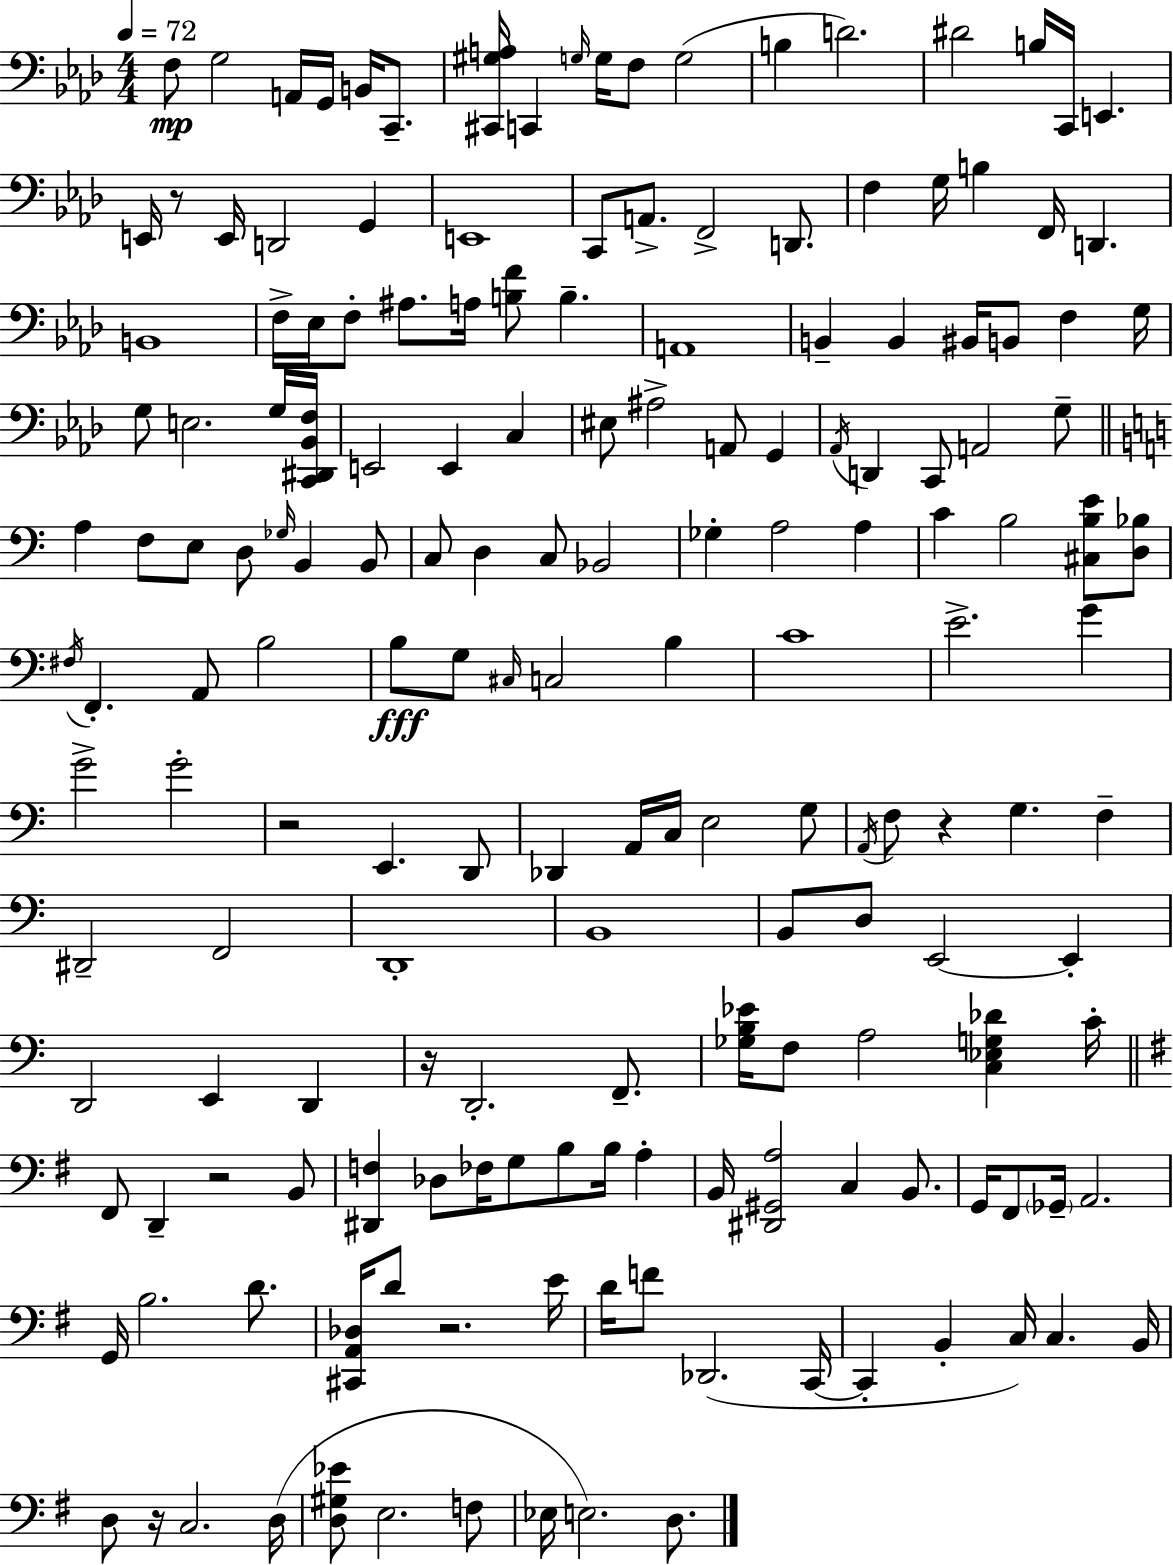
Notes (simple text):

F3/e G3/h A2/s G2/s B2/s C2/e. [C#2,G#3,A3]/s C2/q {G3/s} G3/s F3/e G3/h B3/q D4/h. D#4/h B3/s C2/s E2/q. E2/s R/e E2/s D2/h G2/q E2/w C2/e A2/e. F2/h D2/e. F3/q G3/s B3/q F2/s D2/q. B2/w F3/s Eb3/s F3/e A#3/e. A3/s [B3,F4]/e B3/q. A2/w B2/q B2/q B#2/s B2/e F3/q G3/s G3/e E3/h. G3/s [C2,D#2,Bb2,F3]/s E2/h E2/q C3/q E#3/e A#3/h A2/e G2/q {Ab2/s} D2/q C2/e A2/h G3/e A3/q F3/e E3/e D3/e {Gb3/s} B2/q B2/e C3/e D3/q C3/e Bb2/h Gb3/q A3/h A3/q C4/q B3/h [C#3,B3,E4]/e [D3,Bb3]/e {F#3/s} F2/q. A2/e B3/h B3/e G3/e {C#3/s} C3/h B3/q C4/w E4/h. G4/q G4/h G4/h R/h E2/q. D2/e Db2/q A2/s C3/s E3/h G3/e {A2/s} F3/e R/q G3/q. F3/q D#2/h F2/h D2/w B2/w B2/e D3/e E2/h E2/q D2/h E2/q D2/q R/s D2/h. F2/e. [Gb3,B3,Eb4]/s F3/e A3/h [C3,Eb3,G3,Db4]/q C4/s F#2/e D2/q R/h B2/e [D#2,F3]/q Db3/e Fb3/s G3/e B3/e B3/s A3/q B2/s [D#2,G#2,A3]/h C3/q B2/e. G2/s F#2/e Gb2/s A2/h. G2/s B3/h. D4/e. [C#2,A2,Db3]/s D4/e R/h. E4/s D4/s F4/e Db2/h. C2/s C2/q B2/q C3/s C3/q. B2/s D3/e R/s C3/h. D3/s [D3,G#3,Eb4]/e E3/h. F3/e Eb3/s E3/h. D3/e.